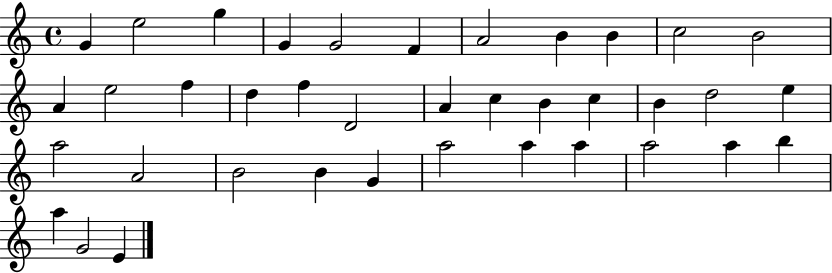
{
  \clef treble
  \time 4/4
  \defaultTimeSignature
  \key c \major
  g'4 e''2 g''4 | g'4 g'2 f'4 | a'2 b'4 b'4 | c''2 b'2 | \break a'4 e''2 f''4 | d''4 f''4 d'2 | a'4 c''4 b'4 c''4 | b'4 d''2 e''4 | \break a''2 a'2 | b'2 b'4 g'4 | a''2 a''4 a''4 | a''2 a''4 b''4 | \break a''4 g'2 e'4 | \bar "|."
}